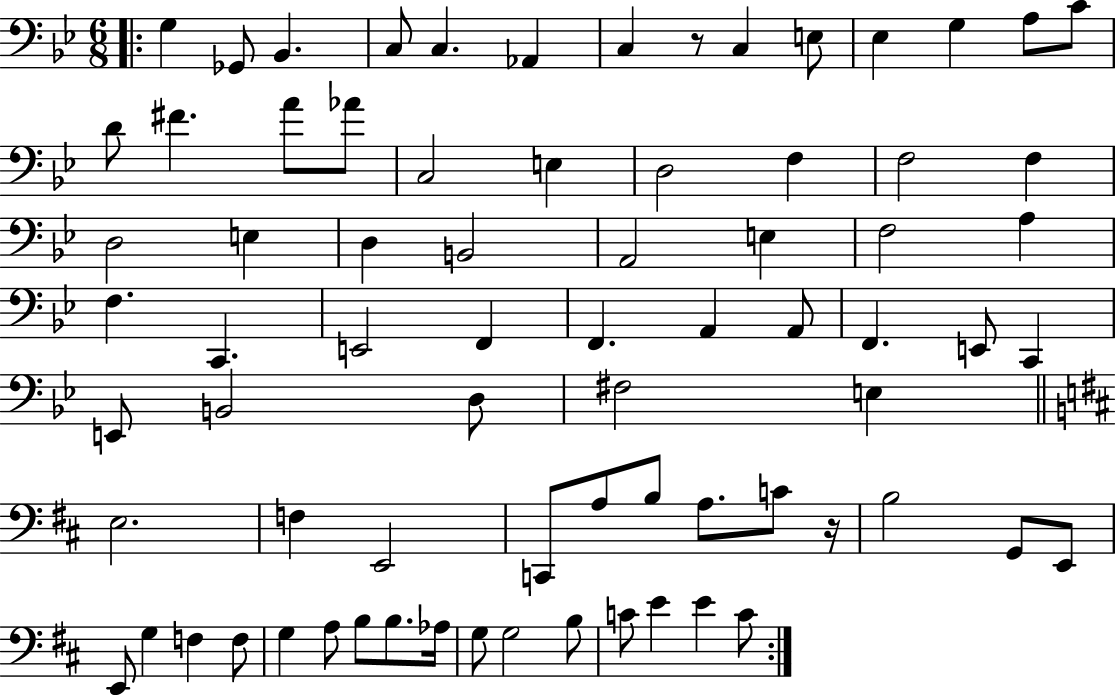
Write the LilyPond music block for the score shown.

{
  \clef bass
  \numericTimeSignature
  \time 6/8
  \key bes \major
  \repeat volta 2 { \bar ".|:" g4 ges,8 bes,4. | c8 c4. aes,4 | c4 r8 c4 e8 | ees4 g4 a8 c'8 | \break d'8 fis'4. a'8 aes'8 | c2 e4 | d2 f4 | f2 f4 | \break d2 e4 | d4 b,2 | a,2 e4 | f2 a4 | \break f4. c,4. | e,2 f,4 | f,4. a,4 a,8 | f,4. e,8 c,4 | \break e,8 b,2 d8 | fis2 e4 | \bar "||" \break \key d \major e2. | f4 e,2 | c,8 a8 b8 a8. c'8 r16 | b2 g,8 e,8 | \break e,8 g4 f4 f8 | g4 a8 b8 b8. aes16 | g8 g2 b8 | c'8 e'4 e'4 c'8 | \break }
}